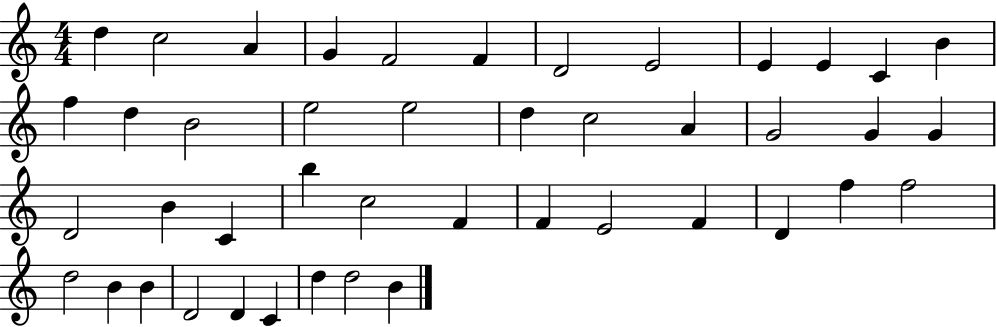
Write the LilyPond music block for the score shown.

{
  \clef treble
  \numericTimeSignature
  \time 4/4
  \key c \major
  d''4 c''2 a'4 | g'4 f'2 f'4 | d'2 e'2 | e'4 e'4 c'4 b'4 | \break f''4 d''4 b'2 | e''2 e''2 | d''4 c''2 a'4 | g'2 g'4 g'4 | \break d'2 b'4 c'4 | b''4 c''2 f'4 | f'4 e'2 f'4 | d'4 f''4 f''2 | \break d''2 b'4 b'4 | d'2 d'4 c'4 | d''4 d''2 b'4 | \bar "|."
}